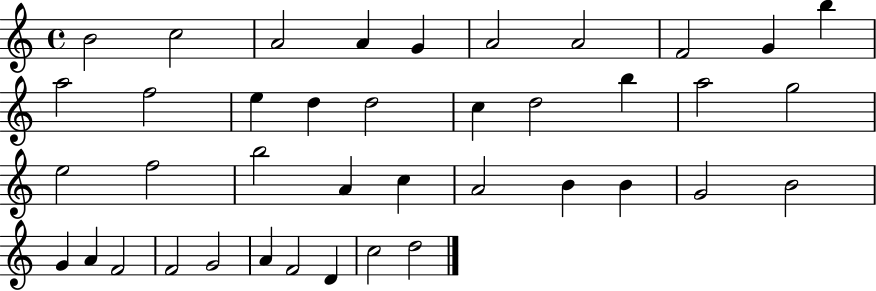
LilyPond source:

{
  \clef treble
  \time 4/4
  \defaultTimeSignature
  \key c \major
  b'2 c''2 | a'2 a'4 g'4 | a'2 a'2 | f'2 g'4 b''4 | \break a''2 f''2 | e''4 d''4 d''2 | c''4 d''2 b''4 | a''2 g''2 | \break e''2 f''2 | b''2 a'4 c''4 | a'2 b'4 b'4 | g'2 b'2 | \break g'4 a'4 f'2 | f'2 g'2 | a'4 f'2 d'4 | c''2 d''2 | \break \bar "|."
}